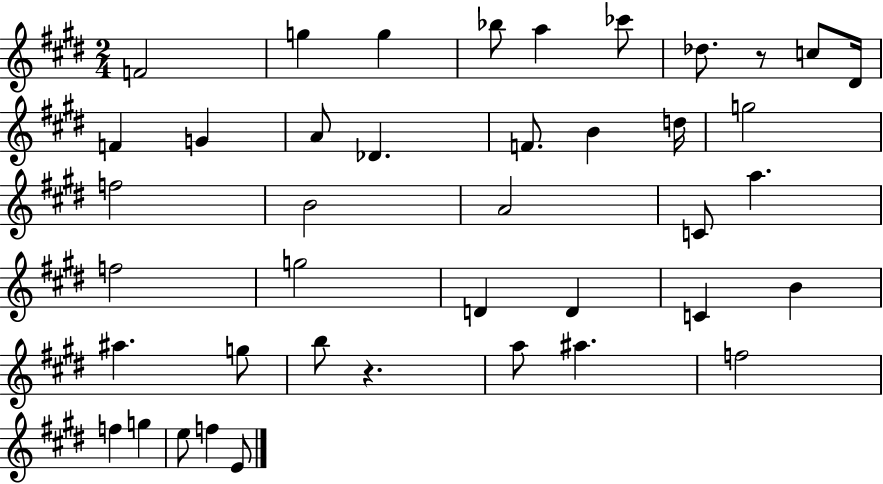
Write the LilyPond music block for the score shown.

{
  \clef treble
  \numericTimeSignature
  \time 2/4
  \key e \major
  f'2 | g''4 g''4 | bes''8 a''4 ces'''8 | des''8. r8 c''8 dis'16 | \break f'4 g'4 | a'8 des'4. | f'8. b'4 d''16 | g''2 | \break f''2 | b'2 | a'2 | c'8 a''4. | \break f''2 | g''2 | d'4 d'4 | c'4 b'4 | \break ais''4. g''8 | b''8 r4. | a''8 ais''4. | f''2 | \break f''4 g''4 | e''8 f''4 e'8 | \bar "|."
}